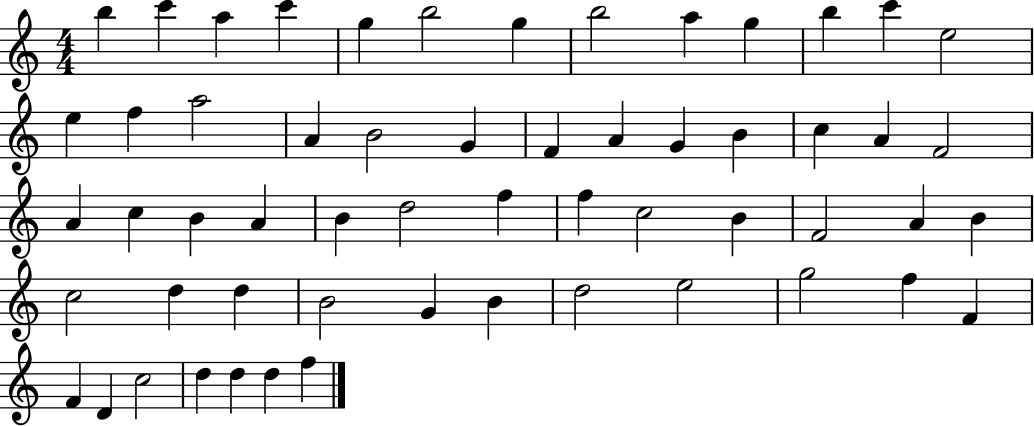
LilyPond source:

{
  \clef treble
  \numericTimeSignature
  \time 4/4
  \key c \major
  b''4 c'''4 a''4 c'''4 | g''4 b''2 g''4 | b''2 a''4 g''4 | b''4 c'''4 e''2 | \break e''4 f''4 a''2 | a'4 b'2 g'4 | f'4 a'4 g'4 b'4 | c''4 a'4 f'2 | \break a'4 c''4 b'4 a'4 | b'4 d''2 f''4 | f''4 c''2 b'4 | f'2 a'4 b'4 | \break c''2 d''4 d''4 | b'2 g'4 b'4 | d''2 e''2 | g''2 f''4 f'4 | \break f'4 d'4 c''2 | d''4 d''4 d''4 f''4 | \bar "|."
}